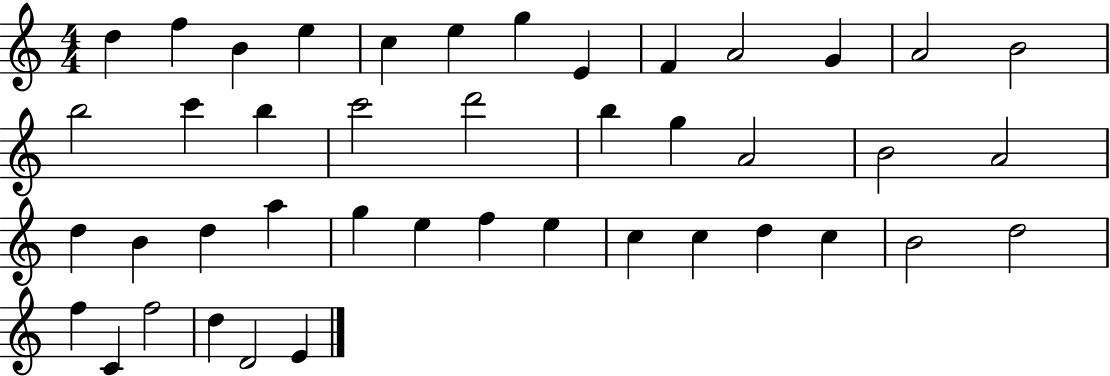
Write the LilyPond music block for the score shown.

{
  \clef treble
  \numericTimeSignature
  \time 4/4
  \key c \major
  d''4 f''4 b'4 e''4 | c''4 e''4 g''4 e'4 | f'4 a'2 g'4 | a'2 b'2 | \break b''2 c'''4 b''4 | c'''2 d'''2 | b''4 g''4 a'2 | b'2 a'2 | \break d''4 b'4 d''4 a''4 | g''4 e''4 f''4 e''4 | c''4 c''4 d''4 c''4 | b'2 d''2 | \break f''4 c'4 f''2 | d''4 d'2 e'4 | \bar "|."
}